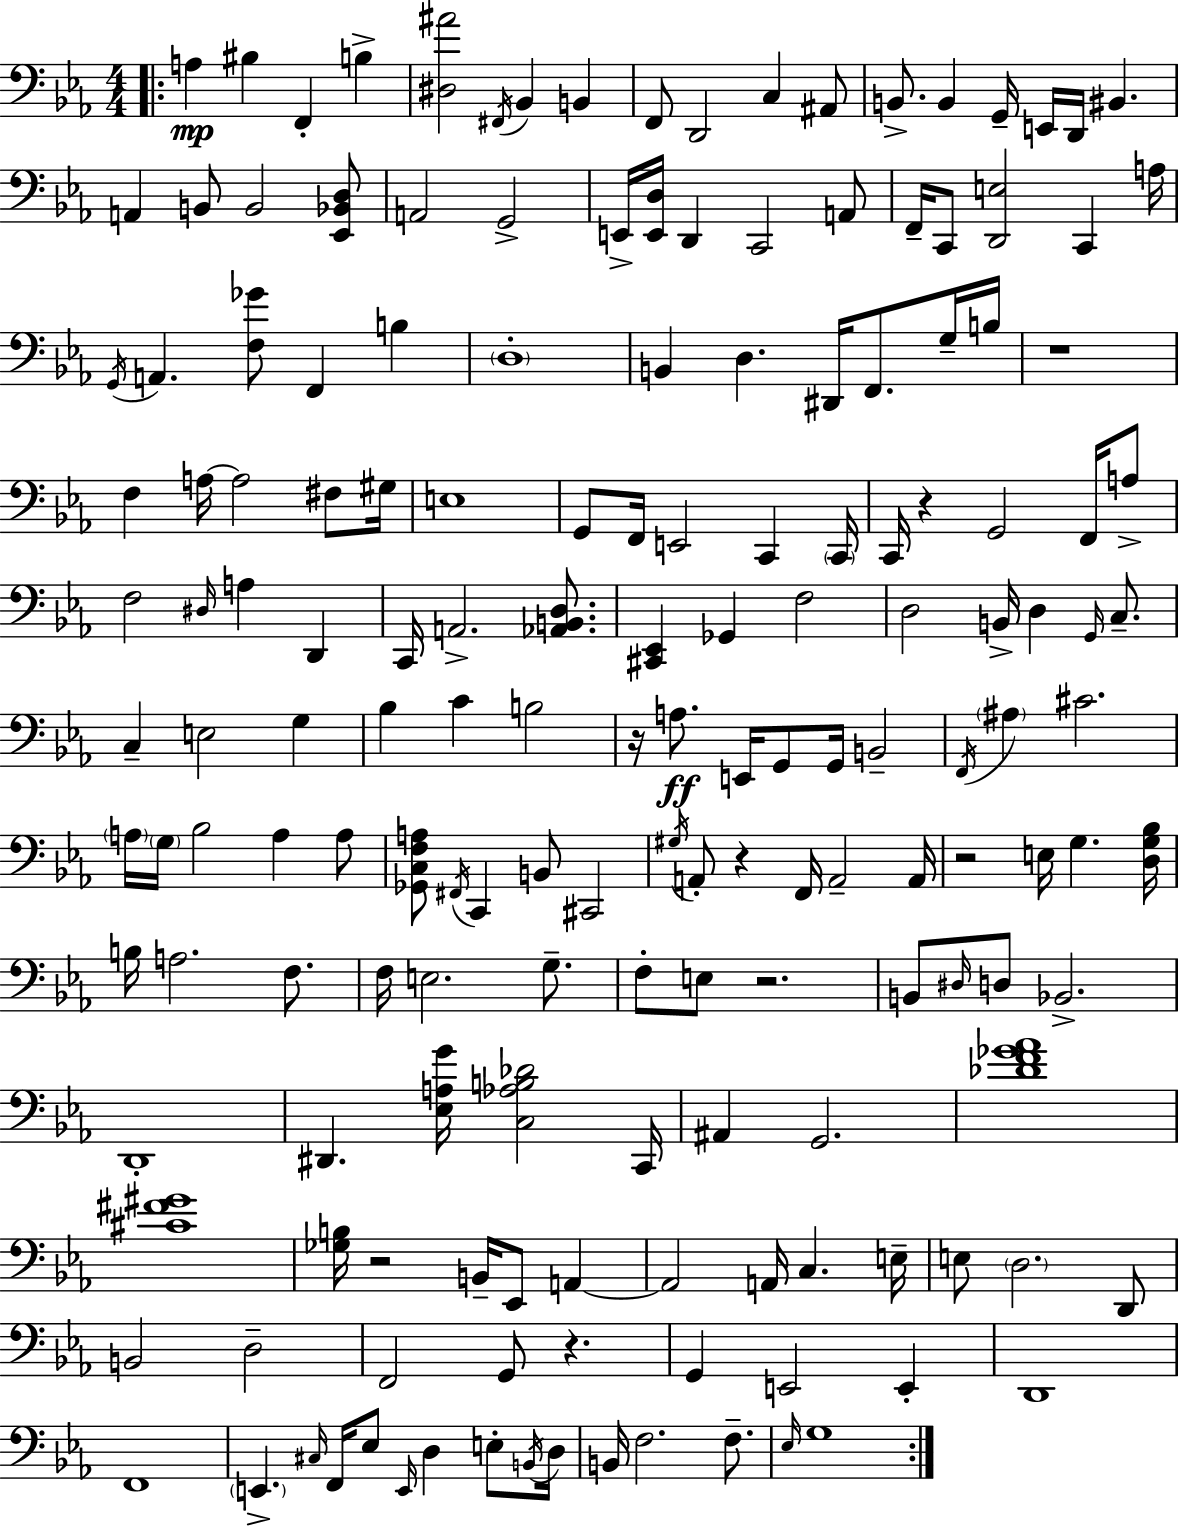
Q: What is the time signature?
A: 4/4